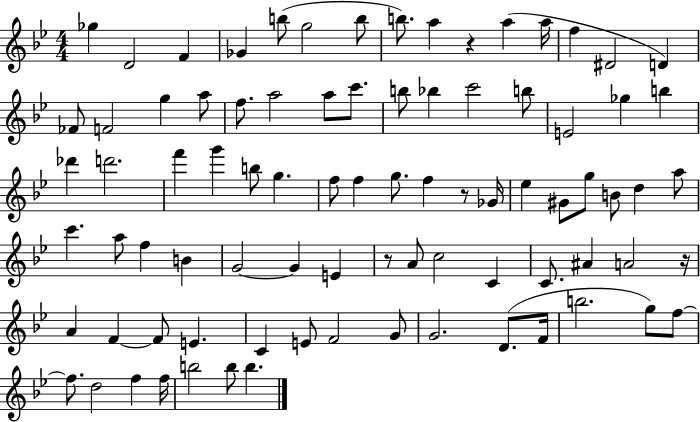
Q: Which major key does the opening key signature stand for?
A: Bb major